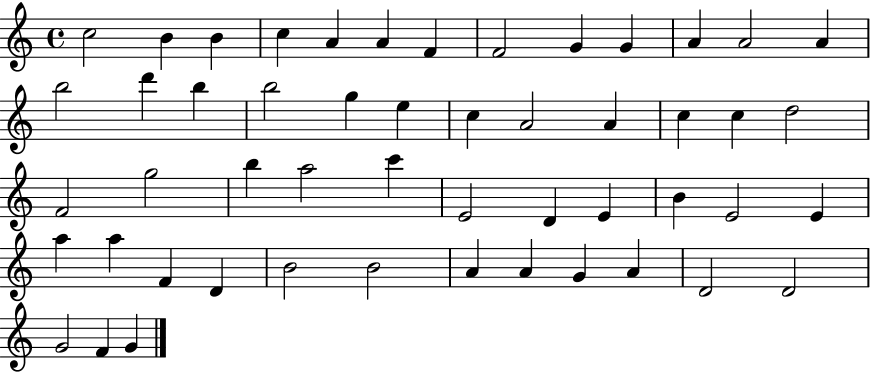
X:1
T:
M:C
L:1/8
K:C
c4 B2 B2 | c2 A2 A2 F2 | F4 G2 G2 | A2 A4 A2 |
b4 d'2 b2 | b4 g2 e2 | c2 A4 A2 | c2 c2 d4 |
F4 g4 | b2 a4 c'2 | E4 D2 E2 | B2 E4 E2 |
a2 a2 F2 D2 | B4 B4 | A2 A2 G2 A2 | D4 D4 |
G4 F2 G2 |]